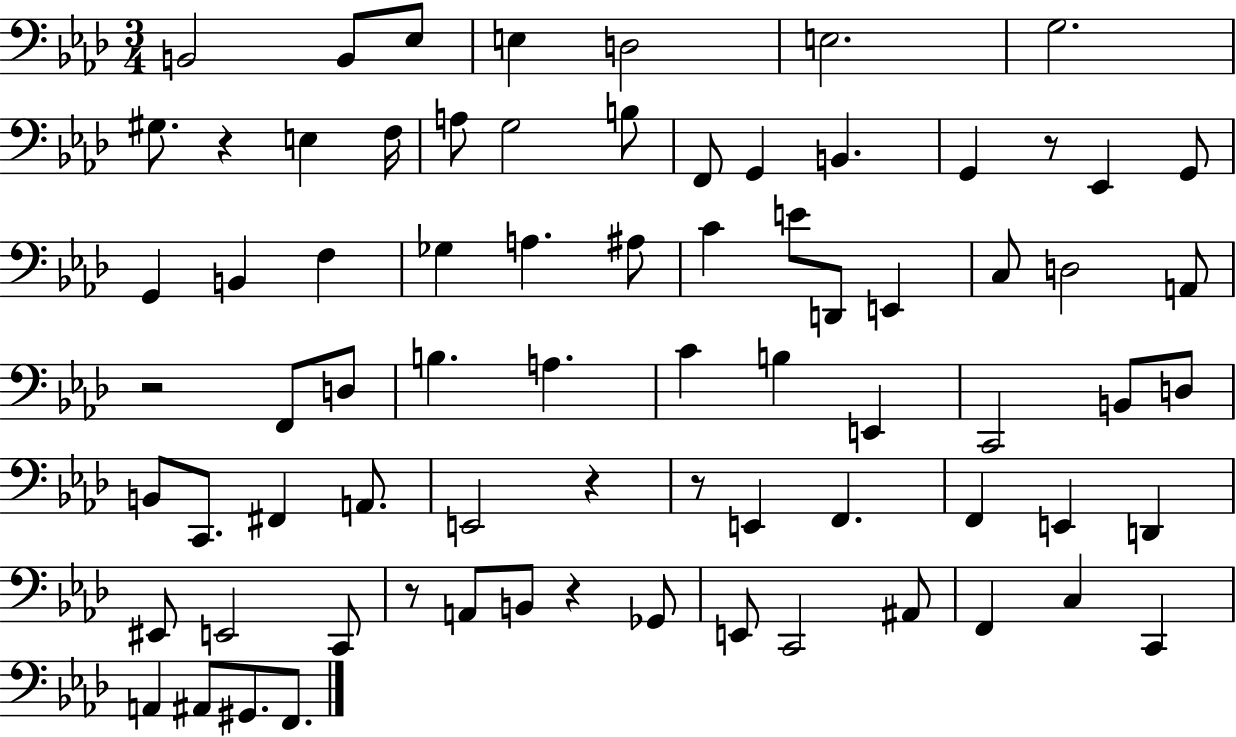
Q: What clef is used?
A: bass